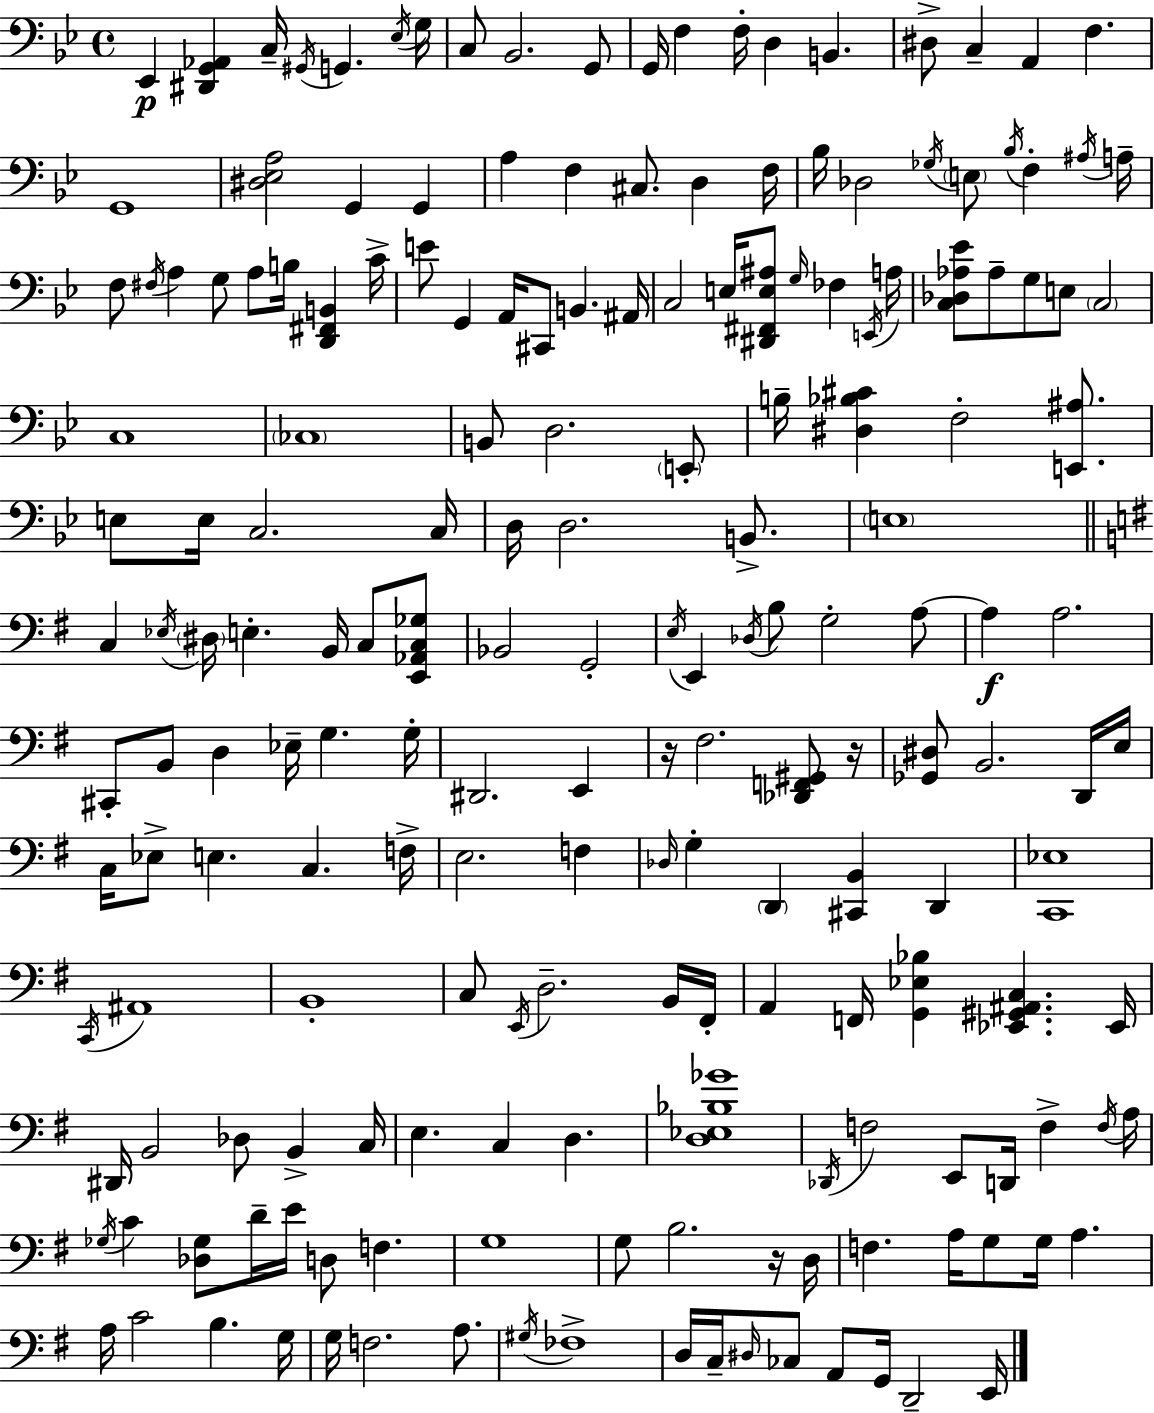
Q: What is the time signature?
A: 4/4